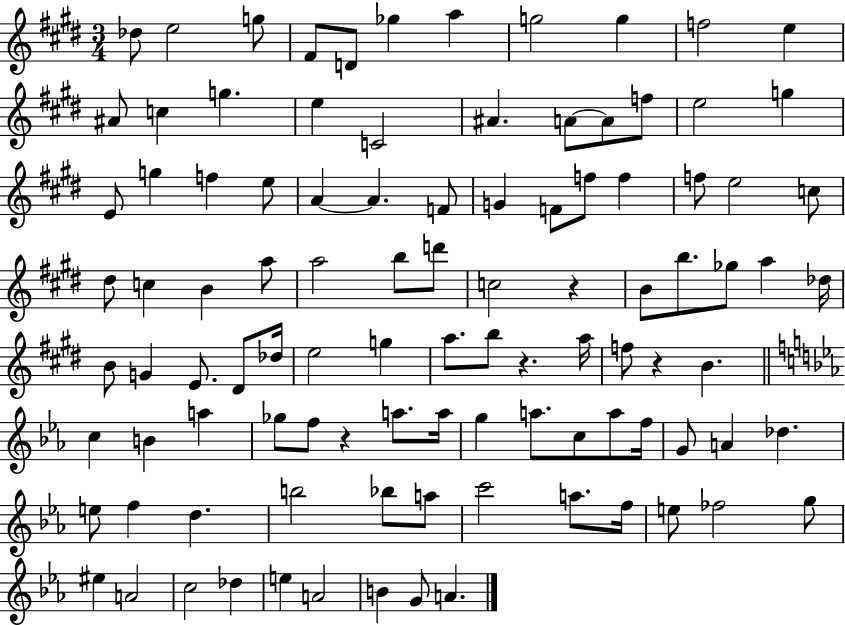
Db5/e E5/h G5/e F#4/e D4/e Gb5/q A5/q G5/h G5/q F5/h E5/q A#4/e C5/q G5/q. E5/q C4/h A#4/q. A4/e A4/e F5/e E5/h G5/q E4/e G5/q F5/q E5/e A4/q A4/q. F4/e G4/q F4/e F5/e F5/q F5/e E5/h C5/e D#5/e C5/q B4/q A5/e A5/h B5/e D6/e C5/h R/q B4/e B5/e. Gb5/e A5/q Db5/s B4/e G4/q E4/e. D#4/e Db5/s E5/h G5/q A5/e. B5/e R/q. A5/s F5/e R/q B4/q. C5/q B4/q A5/q Gb5/e F5/e R/q A5/e. A5/s G5/q A5/e. C5/e A5/e F5/s G4/e A4/q Db5/q. E5/e F5/q D5/q. B5/h Bb5/e A5/e C6/h A5/e. F5/s E5/e Fb5/h G5/e E#5/q A4/h C5/h Db5/q E5/q A4/h B4/q G4/e A4/q.